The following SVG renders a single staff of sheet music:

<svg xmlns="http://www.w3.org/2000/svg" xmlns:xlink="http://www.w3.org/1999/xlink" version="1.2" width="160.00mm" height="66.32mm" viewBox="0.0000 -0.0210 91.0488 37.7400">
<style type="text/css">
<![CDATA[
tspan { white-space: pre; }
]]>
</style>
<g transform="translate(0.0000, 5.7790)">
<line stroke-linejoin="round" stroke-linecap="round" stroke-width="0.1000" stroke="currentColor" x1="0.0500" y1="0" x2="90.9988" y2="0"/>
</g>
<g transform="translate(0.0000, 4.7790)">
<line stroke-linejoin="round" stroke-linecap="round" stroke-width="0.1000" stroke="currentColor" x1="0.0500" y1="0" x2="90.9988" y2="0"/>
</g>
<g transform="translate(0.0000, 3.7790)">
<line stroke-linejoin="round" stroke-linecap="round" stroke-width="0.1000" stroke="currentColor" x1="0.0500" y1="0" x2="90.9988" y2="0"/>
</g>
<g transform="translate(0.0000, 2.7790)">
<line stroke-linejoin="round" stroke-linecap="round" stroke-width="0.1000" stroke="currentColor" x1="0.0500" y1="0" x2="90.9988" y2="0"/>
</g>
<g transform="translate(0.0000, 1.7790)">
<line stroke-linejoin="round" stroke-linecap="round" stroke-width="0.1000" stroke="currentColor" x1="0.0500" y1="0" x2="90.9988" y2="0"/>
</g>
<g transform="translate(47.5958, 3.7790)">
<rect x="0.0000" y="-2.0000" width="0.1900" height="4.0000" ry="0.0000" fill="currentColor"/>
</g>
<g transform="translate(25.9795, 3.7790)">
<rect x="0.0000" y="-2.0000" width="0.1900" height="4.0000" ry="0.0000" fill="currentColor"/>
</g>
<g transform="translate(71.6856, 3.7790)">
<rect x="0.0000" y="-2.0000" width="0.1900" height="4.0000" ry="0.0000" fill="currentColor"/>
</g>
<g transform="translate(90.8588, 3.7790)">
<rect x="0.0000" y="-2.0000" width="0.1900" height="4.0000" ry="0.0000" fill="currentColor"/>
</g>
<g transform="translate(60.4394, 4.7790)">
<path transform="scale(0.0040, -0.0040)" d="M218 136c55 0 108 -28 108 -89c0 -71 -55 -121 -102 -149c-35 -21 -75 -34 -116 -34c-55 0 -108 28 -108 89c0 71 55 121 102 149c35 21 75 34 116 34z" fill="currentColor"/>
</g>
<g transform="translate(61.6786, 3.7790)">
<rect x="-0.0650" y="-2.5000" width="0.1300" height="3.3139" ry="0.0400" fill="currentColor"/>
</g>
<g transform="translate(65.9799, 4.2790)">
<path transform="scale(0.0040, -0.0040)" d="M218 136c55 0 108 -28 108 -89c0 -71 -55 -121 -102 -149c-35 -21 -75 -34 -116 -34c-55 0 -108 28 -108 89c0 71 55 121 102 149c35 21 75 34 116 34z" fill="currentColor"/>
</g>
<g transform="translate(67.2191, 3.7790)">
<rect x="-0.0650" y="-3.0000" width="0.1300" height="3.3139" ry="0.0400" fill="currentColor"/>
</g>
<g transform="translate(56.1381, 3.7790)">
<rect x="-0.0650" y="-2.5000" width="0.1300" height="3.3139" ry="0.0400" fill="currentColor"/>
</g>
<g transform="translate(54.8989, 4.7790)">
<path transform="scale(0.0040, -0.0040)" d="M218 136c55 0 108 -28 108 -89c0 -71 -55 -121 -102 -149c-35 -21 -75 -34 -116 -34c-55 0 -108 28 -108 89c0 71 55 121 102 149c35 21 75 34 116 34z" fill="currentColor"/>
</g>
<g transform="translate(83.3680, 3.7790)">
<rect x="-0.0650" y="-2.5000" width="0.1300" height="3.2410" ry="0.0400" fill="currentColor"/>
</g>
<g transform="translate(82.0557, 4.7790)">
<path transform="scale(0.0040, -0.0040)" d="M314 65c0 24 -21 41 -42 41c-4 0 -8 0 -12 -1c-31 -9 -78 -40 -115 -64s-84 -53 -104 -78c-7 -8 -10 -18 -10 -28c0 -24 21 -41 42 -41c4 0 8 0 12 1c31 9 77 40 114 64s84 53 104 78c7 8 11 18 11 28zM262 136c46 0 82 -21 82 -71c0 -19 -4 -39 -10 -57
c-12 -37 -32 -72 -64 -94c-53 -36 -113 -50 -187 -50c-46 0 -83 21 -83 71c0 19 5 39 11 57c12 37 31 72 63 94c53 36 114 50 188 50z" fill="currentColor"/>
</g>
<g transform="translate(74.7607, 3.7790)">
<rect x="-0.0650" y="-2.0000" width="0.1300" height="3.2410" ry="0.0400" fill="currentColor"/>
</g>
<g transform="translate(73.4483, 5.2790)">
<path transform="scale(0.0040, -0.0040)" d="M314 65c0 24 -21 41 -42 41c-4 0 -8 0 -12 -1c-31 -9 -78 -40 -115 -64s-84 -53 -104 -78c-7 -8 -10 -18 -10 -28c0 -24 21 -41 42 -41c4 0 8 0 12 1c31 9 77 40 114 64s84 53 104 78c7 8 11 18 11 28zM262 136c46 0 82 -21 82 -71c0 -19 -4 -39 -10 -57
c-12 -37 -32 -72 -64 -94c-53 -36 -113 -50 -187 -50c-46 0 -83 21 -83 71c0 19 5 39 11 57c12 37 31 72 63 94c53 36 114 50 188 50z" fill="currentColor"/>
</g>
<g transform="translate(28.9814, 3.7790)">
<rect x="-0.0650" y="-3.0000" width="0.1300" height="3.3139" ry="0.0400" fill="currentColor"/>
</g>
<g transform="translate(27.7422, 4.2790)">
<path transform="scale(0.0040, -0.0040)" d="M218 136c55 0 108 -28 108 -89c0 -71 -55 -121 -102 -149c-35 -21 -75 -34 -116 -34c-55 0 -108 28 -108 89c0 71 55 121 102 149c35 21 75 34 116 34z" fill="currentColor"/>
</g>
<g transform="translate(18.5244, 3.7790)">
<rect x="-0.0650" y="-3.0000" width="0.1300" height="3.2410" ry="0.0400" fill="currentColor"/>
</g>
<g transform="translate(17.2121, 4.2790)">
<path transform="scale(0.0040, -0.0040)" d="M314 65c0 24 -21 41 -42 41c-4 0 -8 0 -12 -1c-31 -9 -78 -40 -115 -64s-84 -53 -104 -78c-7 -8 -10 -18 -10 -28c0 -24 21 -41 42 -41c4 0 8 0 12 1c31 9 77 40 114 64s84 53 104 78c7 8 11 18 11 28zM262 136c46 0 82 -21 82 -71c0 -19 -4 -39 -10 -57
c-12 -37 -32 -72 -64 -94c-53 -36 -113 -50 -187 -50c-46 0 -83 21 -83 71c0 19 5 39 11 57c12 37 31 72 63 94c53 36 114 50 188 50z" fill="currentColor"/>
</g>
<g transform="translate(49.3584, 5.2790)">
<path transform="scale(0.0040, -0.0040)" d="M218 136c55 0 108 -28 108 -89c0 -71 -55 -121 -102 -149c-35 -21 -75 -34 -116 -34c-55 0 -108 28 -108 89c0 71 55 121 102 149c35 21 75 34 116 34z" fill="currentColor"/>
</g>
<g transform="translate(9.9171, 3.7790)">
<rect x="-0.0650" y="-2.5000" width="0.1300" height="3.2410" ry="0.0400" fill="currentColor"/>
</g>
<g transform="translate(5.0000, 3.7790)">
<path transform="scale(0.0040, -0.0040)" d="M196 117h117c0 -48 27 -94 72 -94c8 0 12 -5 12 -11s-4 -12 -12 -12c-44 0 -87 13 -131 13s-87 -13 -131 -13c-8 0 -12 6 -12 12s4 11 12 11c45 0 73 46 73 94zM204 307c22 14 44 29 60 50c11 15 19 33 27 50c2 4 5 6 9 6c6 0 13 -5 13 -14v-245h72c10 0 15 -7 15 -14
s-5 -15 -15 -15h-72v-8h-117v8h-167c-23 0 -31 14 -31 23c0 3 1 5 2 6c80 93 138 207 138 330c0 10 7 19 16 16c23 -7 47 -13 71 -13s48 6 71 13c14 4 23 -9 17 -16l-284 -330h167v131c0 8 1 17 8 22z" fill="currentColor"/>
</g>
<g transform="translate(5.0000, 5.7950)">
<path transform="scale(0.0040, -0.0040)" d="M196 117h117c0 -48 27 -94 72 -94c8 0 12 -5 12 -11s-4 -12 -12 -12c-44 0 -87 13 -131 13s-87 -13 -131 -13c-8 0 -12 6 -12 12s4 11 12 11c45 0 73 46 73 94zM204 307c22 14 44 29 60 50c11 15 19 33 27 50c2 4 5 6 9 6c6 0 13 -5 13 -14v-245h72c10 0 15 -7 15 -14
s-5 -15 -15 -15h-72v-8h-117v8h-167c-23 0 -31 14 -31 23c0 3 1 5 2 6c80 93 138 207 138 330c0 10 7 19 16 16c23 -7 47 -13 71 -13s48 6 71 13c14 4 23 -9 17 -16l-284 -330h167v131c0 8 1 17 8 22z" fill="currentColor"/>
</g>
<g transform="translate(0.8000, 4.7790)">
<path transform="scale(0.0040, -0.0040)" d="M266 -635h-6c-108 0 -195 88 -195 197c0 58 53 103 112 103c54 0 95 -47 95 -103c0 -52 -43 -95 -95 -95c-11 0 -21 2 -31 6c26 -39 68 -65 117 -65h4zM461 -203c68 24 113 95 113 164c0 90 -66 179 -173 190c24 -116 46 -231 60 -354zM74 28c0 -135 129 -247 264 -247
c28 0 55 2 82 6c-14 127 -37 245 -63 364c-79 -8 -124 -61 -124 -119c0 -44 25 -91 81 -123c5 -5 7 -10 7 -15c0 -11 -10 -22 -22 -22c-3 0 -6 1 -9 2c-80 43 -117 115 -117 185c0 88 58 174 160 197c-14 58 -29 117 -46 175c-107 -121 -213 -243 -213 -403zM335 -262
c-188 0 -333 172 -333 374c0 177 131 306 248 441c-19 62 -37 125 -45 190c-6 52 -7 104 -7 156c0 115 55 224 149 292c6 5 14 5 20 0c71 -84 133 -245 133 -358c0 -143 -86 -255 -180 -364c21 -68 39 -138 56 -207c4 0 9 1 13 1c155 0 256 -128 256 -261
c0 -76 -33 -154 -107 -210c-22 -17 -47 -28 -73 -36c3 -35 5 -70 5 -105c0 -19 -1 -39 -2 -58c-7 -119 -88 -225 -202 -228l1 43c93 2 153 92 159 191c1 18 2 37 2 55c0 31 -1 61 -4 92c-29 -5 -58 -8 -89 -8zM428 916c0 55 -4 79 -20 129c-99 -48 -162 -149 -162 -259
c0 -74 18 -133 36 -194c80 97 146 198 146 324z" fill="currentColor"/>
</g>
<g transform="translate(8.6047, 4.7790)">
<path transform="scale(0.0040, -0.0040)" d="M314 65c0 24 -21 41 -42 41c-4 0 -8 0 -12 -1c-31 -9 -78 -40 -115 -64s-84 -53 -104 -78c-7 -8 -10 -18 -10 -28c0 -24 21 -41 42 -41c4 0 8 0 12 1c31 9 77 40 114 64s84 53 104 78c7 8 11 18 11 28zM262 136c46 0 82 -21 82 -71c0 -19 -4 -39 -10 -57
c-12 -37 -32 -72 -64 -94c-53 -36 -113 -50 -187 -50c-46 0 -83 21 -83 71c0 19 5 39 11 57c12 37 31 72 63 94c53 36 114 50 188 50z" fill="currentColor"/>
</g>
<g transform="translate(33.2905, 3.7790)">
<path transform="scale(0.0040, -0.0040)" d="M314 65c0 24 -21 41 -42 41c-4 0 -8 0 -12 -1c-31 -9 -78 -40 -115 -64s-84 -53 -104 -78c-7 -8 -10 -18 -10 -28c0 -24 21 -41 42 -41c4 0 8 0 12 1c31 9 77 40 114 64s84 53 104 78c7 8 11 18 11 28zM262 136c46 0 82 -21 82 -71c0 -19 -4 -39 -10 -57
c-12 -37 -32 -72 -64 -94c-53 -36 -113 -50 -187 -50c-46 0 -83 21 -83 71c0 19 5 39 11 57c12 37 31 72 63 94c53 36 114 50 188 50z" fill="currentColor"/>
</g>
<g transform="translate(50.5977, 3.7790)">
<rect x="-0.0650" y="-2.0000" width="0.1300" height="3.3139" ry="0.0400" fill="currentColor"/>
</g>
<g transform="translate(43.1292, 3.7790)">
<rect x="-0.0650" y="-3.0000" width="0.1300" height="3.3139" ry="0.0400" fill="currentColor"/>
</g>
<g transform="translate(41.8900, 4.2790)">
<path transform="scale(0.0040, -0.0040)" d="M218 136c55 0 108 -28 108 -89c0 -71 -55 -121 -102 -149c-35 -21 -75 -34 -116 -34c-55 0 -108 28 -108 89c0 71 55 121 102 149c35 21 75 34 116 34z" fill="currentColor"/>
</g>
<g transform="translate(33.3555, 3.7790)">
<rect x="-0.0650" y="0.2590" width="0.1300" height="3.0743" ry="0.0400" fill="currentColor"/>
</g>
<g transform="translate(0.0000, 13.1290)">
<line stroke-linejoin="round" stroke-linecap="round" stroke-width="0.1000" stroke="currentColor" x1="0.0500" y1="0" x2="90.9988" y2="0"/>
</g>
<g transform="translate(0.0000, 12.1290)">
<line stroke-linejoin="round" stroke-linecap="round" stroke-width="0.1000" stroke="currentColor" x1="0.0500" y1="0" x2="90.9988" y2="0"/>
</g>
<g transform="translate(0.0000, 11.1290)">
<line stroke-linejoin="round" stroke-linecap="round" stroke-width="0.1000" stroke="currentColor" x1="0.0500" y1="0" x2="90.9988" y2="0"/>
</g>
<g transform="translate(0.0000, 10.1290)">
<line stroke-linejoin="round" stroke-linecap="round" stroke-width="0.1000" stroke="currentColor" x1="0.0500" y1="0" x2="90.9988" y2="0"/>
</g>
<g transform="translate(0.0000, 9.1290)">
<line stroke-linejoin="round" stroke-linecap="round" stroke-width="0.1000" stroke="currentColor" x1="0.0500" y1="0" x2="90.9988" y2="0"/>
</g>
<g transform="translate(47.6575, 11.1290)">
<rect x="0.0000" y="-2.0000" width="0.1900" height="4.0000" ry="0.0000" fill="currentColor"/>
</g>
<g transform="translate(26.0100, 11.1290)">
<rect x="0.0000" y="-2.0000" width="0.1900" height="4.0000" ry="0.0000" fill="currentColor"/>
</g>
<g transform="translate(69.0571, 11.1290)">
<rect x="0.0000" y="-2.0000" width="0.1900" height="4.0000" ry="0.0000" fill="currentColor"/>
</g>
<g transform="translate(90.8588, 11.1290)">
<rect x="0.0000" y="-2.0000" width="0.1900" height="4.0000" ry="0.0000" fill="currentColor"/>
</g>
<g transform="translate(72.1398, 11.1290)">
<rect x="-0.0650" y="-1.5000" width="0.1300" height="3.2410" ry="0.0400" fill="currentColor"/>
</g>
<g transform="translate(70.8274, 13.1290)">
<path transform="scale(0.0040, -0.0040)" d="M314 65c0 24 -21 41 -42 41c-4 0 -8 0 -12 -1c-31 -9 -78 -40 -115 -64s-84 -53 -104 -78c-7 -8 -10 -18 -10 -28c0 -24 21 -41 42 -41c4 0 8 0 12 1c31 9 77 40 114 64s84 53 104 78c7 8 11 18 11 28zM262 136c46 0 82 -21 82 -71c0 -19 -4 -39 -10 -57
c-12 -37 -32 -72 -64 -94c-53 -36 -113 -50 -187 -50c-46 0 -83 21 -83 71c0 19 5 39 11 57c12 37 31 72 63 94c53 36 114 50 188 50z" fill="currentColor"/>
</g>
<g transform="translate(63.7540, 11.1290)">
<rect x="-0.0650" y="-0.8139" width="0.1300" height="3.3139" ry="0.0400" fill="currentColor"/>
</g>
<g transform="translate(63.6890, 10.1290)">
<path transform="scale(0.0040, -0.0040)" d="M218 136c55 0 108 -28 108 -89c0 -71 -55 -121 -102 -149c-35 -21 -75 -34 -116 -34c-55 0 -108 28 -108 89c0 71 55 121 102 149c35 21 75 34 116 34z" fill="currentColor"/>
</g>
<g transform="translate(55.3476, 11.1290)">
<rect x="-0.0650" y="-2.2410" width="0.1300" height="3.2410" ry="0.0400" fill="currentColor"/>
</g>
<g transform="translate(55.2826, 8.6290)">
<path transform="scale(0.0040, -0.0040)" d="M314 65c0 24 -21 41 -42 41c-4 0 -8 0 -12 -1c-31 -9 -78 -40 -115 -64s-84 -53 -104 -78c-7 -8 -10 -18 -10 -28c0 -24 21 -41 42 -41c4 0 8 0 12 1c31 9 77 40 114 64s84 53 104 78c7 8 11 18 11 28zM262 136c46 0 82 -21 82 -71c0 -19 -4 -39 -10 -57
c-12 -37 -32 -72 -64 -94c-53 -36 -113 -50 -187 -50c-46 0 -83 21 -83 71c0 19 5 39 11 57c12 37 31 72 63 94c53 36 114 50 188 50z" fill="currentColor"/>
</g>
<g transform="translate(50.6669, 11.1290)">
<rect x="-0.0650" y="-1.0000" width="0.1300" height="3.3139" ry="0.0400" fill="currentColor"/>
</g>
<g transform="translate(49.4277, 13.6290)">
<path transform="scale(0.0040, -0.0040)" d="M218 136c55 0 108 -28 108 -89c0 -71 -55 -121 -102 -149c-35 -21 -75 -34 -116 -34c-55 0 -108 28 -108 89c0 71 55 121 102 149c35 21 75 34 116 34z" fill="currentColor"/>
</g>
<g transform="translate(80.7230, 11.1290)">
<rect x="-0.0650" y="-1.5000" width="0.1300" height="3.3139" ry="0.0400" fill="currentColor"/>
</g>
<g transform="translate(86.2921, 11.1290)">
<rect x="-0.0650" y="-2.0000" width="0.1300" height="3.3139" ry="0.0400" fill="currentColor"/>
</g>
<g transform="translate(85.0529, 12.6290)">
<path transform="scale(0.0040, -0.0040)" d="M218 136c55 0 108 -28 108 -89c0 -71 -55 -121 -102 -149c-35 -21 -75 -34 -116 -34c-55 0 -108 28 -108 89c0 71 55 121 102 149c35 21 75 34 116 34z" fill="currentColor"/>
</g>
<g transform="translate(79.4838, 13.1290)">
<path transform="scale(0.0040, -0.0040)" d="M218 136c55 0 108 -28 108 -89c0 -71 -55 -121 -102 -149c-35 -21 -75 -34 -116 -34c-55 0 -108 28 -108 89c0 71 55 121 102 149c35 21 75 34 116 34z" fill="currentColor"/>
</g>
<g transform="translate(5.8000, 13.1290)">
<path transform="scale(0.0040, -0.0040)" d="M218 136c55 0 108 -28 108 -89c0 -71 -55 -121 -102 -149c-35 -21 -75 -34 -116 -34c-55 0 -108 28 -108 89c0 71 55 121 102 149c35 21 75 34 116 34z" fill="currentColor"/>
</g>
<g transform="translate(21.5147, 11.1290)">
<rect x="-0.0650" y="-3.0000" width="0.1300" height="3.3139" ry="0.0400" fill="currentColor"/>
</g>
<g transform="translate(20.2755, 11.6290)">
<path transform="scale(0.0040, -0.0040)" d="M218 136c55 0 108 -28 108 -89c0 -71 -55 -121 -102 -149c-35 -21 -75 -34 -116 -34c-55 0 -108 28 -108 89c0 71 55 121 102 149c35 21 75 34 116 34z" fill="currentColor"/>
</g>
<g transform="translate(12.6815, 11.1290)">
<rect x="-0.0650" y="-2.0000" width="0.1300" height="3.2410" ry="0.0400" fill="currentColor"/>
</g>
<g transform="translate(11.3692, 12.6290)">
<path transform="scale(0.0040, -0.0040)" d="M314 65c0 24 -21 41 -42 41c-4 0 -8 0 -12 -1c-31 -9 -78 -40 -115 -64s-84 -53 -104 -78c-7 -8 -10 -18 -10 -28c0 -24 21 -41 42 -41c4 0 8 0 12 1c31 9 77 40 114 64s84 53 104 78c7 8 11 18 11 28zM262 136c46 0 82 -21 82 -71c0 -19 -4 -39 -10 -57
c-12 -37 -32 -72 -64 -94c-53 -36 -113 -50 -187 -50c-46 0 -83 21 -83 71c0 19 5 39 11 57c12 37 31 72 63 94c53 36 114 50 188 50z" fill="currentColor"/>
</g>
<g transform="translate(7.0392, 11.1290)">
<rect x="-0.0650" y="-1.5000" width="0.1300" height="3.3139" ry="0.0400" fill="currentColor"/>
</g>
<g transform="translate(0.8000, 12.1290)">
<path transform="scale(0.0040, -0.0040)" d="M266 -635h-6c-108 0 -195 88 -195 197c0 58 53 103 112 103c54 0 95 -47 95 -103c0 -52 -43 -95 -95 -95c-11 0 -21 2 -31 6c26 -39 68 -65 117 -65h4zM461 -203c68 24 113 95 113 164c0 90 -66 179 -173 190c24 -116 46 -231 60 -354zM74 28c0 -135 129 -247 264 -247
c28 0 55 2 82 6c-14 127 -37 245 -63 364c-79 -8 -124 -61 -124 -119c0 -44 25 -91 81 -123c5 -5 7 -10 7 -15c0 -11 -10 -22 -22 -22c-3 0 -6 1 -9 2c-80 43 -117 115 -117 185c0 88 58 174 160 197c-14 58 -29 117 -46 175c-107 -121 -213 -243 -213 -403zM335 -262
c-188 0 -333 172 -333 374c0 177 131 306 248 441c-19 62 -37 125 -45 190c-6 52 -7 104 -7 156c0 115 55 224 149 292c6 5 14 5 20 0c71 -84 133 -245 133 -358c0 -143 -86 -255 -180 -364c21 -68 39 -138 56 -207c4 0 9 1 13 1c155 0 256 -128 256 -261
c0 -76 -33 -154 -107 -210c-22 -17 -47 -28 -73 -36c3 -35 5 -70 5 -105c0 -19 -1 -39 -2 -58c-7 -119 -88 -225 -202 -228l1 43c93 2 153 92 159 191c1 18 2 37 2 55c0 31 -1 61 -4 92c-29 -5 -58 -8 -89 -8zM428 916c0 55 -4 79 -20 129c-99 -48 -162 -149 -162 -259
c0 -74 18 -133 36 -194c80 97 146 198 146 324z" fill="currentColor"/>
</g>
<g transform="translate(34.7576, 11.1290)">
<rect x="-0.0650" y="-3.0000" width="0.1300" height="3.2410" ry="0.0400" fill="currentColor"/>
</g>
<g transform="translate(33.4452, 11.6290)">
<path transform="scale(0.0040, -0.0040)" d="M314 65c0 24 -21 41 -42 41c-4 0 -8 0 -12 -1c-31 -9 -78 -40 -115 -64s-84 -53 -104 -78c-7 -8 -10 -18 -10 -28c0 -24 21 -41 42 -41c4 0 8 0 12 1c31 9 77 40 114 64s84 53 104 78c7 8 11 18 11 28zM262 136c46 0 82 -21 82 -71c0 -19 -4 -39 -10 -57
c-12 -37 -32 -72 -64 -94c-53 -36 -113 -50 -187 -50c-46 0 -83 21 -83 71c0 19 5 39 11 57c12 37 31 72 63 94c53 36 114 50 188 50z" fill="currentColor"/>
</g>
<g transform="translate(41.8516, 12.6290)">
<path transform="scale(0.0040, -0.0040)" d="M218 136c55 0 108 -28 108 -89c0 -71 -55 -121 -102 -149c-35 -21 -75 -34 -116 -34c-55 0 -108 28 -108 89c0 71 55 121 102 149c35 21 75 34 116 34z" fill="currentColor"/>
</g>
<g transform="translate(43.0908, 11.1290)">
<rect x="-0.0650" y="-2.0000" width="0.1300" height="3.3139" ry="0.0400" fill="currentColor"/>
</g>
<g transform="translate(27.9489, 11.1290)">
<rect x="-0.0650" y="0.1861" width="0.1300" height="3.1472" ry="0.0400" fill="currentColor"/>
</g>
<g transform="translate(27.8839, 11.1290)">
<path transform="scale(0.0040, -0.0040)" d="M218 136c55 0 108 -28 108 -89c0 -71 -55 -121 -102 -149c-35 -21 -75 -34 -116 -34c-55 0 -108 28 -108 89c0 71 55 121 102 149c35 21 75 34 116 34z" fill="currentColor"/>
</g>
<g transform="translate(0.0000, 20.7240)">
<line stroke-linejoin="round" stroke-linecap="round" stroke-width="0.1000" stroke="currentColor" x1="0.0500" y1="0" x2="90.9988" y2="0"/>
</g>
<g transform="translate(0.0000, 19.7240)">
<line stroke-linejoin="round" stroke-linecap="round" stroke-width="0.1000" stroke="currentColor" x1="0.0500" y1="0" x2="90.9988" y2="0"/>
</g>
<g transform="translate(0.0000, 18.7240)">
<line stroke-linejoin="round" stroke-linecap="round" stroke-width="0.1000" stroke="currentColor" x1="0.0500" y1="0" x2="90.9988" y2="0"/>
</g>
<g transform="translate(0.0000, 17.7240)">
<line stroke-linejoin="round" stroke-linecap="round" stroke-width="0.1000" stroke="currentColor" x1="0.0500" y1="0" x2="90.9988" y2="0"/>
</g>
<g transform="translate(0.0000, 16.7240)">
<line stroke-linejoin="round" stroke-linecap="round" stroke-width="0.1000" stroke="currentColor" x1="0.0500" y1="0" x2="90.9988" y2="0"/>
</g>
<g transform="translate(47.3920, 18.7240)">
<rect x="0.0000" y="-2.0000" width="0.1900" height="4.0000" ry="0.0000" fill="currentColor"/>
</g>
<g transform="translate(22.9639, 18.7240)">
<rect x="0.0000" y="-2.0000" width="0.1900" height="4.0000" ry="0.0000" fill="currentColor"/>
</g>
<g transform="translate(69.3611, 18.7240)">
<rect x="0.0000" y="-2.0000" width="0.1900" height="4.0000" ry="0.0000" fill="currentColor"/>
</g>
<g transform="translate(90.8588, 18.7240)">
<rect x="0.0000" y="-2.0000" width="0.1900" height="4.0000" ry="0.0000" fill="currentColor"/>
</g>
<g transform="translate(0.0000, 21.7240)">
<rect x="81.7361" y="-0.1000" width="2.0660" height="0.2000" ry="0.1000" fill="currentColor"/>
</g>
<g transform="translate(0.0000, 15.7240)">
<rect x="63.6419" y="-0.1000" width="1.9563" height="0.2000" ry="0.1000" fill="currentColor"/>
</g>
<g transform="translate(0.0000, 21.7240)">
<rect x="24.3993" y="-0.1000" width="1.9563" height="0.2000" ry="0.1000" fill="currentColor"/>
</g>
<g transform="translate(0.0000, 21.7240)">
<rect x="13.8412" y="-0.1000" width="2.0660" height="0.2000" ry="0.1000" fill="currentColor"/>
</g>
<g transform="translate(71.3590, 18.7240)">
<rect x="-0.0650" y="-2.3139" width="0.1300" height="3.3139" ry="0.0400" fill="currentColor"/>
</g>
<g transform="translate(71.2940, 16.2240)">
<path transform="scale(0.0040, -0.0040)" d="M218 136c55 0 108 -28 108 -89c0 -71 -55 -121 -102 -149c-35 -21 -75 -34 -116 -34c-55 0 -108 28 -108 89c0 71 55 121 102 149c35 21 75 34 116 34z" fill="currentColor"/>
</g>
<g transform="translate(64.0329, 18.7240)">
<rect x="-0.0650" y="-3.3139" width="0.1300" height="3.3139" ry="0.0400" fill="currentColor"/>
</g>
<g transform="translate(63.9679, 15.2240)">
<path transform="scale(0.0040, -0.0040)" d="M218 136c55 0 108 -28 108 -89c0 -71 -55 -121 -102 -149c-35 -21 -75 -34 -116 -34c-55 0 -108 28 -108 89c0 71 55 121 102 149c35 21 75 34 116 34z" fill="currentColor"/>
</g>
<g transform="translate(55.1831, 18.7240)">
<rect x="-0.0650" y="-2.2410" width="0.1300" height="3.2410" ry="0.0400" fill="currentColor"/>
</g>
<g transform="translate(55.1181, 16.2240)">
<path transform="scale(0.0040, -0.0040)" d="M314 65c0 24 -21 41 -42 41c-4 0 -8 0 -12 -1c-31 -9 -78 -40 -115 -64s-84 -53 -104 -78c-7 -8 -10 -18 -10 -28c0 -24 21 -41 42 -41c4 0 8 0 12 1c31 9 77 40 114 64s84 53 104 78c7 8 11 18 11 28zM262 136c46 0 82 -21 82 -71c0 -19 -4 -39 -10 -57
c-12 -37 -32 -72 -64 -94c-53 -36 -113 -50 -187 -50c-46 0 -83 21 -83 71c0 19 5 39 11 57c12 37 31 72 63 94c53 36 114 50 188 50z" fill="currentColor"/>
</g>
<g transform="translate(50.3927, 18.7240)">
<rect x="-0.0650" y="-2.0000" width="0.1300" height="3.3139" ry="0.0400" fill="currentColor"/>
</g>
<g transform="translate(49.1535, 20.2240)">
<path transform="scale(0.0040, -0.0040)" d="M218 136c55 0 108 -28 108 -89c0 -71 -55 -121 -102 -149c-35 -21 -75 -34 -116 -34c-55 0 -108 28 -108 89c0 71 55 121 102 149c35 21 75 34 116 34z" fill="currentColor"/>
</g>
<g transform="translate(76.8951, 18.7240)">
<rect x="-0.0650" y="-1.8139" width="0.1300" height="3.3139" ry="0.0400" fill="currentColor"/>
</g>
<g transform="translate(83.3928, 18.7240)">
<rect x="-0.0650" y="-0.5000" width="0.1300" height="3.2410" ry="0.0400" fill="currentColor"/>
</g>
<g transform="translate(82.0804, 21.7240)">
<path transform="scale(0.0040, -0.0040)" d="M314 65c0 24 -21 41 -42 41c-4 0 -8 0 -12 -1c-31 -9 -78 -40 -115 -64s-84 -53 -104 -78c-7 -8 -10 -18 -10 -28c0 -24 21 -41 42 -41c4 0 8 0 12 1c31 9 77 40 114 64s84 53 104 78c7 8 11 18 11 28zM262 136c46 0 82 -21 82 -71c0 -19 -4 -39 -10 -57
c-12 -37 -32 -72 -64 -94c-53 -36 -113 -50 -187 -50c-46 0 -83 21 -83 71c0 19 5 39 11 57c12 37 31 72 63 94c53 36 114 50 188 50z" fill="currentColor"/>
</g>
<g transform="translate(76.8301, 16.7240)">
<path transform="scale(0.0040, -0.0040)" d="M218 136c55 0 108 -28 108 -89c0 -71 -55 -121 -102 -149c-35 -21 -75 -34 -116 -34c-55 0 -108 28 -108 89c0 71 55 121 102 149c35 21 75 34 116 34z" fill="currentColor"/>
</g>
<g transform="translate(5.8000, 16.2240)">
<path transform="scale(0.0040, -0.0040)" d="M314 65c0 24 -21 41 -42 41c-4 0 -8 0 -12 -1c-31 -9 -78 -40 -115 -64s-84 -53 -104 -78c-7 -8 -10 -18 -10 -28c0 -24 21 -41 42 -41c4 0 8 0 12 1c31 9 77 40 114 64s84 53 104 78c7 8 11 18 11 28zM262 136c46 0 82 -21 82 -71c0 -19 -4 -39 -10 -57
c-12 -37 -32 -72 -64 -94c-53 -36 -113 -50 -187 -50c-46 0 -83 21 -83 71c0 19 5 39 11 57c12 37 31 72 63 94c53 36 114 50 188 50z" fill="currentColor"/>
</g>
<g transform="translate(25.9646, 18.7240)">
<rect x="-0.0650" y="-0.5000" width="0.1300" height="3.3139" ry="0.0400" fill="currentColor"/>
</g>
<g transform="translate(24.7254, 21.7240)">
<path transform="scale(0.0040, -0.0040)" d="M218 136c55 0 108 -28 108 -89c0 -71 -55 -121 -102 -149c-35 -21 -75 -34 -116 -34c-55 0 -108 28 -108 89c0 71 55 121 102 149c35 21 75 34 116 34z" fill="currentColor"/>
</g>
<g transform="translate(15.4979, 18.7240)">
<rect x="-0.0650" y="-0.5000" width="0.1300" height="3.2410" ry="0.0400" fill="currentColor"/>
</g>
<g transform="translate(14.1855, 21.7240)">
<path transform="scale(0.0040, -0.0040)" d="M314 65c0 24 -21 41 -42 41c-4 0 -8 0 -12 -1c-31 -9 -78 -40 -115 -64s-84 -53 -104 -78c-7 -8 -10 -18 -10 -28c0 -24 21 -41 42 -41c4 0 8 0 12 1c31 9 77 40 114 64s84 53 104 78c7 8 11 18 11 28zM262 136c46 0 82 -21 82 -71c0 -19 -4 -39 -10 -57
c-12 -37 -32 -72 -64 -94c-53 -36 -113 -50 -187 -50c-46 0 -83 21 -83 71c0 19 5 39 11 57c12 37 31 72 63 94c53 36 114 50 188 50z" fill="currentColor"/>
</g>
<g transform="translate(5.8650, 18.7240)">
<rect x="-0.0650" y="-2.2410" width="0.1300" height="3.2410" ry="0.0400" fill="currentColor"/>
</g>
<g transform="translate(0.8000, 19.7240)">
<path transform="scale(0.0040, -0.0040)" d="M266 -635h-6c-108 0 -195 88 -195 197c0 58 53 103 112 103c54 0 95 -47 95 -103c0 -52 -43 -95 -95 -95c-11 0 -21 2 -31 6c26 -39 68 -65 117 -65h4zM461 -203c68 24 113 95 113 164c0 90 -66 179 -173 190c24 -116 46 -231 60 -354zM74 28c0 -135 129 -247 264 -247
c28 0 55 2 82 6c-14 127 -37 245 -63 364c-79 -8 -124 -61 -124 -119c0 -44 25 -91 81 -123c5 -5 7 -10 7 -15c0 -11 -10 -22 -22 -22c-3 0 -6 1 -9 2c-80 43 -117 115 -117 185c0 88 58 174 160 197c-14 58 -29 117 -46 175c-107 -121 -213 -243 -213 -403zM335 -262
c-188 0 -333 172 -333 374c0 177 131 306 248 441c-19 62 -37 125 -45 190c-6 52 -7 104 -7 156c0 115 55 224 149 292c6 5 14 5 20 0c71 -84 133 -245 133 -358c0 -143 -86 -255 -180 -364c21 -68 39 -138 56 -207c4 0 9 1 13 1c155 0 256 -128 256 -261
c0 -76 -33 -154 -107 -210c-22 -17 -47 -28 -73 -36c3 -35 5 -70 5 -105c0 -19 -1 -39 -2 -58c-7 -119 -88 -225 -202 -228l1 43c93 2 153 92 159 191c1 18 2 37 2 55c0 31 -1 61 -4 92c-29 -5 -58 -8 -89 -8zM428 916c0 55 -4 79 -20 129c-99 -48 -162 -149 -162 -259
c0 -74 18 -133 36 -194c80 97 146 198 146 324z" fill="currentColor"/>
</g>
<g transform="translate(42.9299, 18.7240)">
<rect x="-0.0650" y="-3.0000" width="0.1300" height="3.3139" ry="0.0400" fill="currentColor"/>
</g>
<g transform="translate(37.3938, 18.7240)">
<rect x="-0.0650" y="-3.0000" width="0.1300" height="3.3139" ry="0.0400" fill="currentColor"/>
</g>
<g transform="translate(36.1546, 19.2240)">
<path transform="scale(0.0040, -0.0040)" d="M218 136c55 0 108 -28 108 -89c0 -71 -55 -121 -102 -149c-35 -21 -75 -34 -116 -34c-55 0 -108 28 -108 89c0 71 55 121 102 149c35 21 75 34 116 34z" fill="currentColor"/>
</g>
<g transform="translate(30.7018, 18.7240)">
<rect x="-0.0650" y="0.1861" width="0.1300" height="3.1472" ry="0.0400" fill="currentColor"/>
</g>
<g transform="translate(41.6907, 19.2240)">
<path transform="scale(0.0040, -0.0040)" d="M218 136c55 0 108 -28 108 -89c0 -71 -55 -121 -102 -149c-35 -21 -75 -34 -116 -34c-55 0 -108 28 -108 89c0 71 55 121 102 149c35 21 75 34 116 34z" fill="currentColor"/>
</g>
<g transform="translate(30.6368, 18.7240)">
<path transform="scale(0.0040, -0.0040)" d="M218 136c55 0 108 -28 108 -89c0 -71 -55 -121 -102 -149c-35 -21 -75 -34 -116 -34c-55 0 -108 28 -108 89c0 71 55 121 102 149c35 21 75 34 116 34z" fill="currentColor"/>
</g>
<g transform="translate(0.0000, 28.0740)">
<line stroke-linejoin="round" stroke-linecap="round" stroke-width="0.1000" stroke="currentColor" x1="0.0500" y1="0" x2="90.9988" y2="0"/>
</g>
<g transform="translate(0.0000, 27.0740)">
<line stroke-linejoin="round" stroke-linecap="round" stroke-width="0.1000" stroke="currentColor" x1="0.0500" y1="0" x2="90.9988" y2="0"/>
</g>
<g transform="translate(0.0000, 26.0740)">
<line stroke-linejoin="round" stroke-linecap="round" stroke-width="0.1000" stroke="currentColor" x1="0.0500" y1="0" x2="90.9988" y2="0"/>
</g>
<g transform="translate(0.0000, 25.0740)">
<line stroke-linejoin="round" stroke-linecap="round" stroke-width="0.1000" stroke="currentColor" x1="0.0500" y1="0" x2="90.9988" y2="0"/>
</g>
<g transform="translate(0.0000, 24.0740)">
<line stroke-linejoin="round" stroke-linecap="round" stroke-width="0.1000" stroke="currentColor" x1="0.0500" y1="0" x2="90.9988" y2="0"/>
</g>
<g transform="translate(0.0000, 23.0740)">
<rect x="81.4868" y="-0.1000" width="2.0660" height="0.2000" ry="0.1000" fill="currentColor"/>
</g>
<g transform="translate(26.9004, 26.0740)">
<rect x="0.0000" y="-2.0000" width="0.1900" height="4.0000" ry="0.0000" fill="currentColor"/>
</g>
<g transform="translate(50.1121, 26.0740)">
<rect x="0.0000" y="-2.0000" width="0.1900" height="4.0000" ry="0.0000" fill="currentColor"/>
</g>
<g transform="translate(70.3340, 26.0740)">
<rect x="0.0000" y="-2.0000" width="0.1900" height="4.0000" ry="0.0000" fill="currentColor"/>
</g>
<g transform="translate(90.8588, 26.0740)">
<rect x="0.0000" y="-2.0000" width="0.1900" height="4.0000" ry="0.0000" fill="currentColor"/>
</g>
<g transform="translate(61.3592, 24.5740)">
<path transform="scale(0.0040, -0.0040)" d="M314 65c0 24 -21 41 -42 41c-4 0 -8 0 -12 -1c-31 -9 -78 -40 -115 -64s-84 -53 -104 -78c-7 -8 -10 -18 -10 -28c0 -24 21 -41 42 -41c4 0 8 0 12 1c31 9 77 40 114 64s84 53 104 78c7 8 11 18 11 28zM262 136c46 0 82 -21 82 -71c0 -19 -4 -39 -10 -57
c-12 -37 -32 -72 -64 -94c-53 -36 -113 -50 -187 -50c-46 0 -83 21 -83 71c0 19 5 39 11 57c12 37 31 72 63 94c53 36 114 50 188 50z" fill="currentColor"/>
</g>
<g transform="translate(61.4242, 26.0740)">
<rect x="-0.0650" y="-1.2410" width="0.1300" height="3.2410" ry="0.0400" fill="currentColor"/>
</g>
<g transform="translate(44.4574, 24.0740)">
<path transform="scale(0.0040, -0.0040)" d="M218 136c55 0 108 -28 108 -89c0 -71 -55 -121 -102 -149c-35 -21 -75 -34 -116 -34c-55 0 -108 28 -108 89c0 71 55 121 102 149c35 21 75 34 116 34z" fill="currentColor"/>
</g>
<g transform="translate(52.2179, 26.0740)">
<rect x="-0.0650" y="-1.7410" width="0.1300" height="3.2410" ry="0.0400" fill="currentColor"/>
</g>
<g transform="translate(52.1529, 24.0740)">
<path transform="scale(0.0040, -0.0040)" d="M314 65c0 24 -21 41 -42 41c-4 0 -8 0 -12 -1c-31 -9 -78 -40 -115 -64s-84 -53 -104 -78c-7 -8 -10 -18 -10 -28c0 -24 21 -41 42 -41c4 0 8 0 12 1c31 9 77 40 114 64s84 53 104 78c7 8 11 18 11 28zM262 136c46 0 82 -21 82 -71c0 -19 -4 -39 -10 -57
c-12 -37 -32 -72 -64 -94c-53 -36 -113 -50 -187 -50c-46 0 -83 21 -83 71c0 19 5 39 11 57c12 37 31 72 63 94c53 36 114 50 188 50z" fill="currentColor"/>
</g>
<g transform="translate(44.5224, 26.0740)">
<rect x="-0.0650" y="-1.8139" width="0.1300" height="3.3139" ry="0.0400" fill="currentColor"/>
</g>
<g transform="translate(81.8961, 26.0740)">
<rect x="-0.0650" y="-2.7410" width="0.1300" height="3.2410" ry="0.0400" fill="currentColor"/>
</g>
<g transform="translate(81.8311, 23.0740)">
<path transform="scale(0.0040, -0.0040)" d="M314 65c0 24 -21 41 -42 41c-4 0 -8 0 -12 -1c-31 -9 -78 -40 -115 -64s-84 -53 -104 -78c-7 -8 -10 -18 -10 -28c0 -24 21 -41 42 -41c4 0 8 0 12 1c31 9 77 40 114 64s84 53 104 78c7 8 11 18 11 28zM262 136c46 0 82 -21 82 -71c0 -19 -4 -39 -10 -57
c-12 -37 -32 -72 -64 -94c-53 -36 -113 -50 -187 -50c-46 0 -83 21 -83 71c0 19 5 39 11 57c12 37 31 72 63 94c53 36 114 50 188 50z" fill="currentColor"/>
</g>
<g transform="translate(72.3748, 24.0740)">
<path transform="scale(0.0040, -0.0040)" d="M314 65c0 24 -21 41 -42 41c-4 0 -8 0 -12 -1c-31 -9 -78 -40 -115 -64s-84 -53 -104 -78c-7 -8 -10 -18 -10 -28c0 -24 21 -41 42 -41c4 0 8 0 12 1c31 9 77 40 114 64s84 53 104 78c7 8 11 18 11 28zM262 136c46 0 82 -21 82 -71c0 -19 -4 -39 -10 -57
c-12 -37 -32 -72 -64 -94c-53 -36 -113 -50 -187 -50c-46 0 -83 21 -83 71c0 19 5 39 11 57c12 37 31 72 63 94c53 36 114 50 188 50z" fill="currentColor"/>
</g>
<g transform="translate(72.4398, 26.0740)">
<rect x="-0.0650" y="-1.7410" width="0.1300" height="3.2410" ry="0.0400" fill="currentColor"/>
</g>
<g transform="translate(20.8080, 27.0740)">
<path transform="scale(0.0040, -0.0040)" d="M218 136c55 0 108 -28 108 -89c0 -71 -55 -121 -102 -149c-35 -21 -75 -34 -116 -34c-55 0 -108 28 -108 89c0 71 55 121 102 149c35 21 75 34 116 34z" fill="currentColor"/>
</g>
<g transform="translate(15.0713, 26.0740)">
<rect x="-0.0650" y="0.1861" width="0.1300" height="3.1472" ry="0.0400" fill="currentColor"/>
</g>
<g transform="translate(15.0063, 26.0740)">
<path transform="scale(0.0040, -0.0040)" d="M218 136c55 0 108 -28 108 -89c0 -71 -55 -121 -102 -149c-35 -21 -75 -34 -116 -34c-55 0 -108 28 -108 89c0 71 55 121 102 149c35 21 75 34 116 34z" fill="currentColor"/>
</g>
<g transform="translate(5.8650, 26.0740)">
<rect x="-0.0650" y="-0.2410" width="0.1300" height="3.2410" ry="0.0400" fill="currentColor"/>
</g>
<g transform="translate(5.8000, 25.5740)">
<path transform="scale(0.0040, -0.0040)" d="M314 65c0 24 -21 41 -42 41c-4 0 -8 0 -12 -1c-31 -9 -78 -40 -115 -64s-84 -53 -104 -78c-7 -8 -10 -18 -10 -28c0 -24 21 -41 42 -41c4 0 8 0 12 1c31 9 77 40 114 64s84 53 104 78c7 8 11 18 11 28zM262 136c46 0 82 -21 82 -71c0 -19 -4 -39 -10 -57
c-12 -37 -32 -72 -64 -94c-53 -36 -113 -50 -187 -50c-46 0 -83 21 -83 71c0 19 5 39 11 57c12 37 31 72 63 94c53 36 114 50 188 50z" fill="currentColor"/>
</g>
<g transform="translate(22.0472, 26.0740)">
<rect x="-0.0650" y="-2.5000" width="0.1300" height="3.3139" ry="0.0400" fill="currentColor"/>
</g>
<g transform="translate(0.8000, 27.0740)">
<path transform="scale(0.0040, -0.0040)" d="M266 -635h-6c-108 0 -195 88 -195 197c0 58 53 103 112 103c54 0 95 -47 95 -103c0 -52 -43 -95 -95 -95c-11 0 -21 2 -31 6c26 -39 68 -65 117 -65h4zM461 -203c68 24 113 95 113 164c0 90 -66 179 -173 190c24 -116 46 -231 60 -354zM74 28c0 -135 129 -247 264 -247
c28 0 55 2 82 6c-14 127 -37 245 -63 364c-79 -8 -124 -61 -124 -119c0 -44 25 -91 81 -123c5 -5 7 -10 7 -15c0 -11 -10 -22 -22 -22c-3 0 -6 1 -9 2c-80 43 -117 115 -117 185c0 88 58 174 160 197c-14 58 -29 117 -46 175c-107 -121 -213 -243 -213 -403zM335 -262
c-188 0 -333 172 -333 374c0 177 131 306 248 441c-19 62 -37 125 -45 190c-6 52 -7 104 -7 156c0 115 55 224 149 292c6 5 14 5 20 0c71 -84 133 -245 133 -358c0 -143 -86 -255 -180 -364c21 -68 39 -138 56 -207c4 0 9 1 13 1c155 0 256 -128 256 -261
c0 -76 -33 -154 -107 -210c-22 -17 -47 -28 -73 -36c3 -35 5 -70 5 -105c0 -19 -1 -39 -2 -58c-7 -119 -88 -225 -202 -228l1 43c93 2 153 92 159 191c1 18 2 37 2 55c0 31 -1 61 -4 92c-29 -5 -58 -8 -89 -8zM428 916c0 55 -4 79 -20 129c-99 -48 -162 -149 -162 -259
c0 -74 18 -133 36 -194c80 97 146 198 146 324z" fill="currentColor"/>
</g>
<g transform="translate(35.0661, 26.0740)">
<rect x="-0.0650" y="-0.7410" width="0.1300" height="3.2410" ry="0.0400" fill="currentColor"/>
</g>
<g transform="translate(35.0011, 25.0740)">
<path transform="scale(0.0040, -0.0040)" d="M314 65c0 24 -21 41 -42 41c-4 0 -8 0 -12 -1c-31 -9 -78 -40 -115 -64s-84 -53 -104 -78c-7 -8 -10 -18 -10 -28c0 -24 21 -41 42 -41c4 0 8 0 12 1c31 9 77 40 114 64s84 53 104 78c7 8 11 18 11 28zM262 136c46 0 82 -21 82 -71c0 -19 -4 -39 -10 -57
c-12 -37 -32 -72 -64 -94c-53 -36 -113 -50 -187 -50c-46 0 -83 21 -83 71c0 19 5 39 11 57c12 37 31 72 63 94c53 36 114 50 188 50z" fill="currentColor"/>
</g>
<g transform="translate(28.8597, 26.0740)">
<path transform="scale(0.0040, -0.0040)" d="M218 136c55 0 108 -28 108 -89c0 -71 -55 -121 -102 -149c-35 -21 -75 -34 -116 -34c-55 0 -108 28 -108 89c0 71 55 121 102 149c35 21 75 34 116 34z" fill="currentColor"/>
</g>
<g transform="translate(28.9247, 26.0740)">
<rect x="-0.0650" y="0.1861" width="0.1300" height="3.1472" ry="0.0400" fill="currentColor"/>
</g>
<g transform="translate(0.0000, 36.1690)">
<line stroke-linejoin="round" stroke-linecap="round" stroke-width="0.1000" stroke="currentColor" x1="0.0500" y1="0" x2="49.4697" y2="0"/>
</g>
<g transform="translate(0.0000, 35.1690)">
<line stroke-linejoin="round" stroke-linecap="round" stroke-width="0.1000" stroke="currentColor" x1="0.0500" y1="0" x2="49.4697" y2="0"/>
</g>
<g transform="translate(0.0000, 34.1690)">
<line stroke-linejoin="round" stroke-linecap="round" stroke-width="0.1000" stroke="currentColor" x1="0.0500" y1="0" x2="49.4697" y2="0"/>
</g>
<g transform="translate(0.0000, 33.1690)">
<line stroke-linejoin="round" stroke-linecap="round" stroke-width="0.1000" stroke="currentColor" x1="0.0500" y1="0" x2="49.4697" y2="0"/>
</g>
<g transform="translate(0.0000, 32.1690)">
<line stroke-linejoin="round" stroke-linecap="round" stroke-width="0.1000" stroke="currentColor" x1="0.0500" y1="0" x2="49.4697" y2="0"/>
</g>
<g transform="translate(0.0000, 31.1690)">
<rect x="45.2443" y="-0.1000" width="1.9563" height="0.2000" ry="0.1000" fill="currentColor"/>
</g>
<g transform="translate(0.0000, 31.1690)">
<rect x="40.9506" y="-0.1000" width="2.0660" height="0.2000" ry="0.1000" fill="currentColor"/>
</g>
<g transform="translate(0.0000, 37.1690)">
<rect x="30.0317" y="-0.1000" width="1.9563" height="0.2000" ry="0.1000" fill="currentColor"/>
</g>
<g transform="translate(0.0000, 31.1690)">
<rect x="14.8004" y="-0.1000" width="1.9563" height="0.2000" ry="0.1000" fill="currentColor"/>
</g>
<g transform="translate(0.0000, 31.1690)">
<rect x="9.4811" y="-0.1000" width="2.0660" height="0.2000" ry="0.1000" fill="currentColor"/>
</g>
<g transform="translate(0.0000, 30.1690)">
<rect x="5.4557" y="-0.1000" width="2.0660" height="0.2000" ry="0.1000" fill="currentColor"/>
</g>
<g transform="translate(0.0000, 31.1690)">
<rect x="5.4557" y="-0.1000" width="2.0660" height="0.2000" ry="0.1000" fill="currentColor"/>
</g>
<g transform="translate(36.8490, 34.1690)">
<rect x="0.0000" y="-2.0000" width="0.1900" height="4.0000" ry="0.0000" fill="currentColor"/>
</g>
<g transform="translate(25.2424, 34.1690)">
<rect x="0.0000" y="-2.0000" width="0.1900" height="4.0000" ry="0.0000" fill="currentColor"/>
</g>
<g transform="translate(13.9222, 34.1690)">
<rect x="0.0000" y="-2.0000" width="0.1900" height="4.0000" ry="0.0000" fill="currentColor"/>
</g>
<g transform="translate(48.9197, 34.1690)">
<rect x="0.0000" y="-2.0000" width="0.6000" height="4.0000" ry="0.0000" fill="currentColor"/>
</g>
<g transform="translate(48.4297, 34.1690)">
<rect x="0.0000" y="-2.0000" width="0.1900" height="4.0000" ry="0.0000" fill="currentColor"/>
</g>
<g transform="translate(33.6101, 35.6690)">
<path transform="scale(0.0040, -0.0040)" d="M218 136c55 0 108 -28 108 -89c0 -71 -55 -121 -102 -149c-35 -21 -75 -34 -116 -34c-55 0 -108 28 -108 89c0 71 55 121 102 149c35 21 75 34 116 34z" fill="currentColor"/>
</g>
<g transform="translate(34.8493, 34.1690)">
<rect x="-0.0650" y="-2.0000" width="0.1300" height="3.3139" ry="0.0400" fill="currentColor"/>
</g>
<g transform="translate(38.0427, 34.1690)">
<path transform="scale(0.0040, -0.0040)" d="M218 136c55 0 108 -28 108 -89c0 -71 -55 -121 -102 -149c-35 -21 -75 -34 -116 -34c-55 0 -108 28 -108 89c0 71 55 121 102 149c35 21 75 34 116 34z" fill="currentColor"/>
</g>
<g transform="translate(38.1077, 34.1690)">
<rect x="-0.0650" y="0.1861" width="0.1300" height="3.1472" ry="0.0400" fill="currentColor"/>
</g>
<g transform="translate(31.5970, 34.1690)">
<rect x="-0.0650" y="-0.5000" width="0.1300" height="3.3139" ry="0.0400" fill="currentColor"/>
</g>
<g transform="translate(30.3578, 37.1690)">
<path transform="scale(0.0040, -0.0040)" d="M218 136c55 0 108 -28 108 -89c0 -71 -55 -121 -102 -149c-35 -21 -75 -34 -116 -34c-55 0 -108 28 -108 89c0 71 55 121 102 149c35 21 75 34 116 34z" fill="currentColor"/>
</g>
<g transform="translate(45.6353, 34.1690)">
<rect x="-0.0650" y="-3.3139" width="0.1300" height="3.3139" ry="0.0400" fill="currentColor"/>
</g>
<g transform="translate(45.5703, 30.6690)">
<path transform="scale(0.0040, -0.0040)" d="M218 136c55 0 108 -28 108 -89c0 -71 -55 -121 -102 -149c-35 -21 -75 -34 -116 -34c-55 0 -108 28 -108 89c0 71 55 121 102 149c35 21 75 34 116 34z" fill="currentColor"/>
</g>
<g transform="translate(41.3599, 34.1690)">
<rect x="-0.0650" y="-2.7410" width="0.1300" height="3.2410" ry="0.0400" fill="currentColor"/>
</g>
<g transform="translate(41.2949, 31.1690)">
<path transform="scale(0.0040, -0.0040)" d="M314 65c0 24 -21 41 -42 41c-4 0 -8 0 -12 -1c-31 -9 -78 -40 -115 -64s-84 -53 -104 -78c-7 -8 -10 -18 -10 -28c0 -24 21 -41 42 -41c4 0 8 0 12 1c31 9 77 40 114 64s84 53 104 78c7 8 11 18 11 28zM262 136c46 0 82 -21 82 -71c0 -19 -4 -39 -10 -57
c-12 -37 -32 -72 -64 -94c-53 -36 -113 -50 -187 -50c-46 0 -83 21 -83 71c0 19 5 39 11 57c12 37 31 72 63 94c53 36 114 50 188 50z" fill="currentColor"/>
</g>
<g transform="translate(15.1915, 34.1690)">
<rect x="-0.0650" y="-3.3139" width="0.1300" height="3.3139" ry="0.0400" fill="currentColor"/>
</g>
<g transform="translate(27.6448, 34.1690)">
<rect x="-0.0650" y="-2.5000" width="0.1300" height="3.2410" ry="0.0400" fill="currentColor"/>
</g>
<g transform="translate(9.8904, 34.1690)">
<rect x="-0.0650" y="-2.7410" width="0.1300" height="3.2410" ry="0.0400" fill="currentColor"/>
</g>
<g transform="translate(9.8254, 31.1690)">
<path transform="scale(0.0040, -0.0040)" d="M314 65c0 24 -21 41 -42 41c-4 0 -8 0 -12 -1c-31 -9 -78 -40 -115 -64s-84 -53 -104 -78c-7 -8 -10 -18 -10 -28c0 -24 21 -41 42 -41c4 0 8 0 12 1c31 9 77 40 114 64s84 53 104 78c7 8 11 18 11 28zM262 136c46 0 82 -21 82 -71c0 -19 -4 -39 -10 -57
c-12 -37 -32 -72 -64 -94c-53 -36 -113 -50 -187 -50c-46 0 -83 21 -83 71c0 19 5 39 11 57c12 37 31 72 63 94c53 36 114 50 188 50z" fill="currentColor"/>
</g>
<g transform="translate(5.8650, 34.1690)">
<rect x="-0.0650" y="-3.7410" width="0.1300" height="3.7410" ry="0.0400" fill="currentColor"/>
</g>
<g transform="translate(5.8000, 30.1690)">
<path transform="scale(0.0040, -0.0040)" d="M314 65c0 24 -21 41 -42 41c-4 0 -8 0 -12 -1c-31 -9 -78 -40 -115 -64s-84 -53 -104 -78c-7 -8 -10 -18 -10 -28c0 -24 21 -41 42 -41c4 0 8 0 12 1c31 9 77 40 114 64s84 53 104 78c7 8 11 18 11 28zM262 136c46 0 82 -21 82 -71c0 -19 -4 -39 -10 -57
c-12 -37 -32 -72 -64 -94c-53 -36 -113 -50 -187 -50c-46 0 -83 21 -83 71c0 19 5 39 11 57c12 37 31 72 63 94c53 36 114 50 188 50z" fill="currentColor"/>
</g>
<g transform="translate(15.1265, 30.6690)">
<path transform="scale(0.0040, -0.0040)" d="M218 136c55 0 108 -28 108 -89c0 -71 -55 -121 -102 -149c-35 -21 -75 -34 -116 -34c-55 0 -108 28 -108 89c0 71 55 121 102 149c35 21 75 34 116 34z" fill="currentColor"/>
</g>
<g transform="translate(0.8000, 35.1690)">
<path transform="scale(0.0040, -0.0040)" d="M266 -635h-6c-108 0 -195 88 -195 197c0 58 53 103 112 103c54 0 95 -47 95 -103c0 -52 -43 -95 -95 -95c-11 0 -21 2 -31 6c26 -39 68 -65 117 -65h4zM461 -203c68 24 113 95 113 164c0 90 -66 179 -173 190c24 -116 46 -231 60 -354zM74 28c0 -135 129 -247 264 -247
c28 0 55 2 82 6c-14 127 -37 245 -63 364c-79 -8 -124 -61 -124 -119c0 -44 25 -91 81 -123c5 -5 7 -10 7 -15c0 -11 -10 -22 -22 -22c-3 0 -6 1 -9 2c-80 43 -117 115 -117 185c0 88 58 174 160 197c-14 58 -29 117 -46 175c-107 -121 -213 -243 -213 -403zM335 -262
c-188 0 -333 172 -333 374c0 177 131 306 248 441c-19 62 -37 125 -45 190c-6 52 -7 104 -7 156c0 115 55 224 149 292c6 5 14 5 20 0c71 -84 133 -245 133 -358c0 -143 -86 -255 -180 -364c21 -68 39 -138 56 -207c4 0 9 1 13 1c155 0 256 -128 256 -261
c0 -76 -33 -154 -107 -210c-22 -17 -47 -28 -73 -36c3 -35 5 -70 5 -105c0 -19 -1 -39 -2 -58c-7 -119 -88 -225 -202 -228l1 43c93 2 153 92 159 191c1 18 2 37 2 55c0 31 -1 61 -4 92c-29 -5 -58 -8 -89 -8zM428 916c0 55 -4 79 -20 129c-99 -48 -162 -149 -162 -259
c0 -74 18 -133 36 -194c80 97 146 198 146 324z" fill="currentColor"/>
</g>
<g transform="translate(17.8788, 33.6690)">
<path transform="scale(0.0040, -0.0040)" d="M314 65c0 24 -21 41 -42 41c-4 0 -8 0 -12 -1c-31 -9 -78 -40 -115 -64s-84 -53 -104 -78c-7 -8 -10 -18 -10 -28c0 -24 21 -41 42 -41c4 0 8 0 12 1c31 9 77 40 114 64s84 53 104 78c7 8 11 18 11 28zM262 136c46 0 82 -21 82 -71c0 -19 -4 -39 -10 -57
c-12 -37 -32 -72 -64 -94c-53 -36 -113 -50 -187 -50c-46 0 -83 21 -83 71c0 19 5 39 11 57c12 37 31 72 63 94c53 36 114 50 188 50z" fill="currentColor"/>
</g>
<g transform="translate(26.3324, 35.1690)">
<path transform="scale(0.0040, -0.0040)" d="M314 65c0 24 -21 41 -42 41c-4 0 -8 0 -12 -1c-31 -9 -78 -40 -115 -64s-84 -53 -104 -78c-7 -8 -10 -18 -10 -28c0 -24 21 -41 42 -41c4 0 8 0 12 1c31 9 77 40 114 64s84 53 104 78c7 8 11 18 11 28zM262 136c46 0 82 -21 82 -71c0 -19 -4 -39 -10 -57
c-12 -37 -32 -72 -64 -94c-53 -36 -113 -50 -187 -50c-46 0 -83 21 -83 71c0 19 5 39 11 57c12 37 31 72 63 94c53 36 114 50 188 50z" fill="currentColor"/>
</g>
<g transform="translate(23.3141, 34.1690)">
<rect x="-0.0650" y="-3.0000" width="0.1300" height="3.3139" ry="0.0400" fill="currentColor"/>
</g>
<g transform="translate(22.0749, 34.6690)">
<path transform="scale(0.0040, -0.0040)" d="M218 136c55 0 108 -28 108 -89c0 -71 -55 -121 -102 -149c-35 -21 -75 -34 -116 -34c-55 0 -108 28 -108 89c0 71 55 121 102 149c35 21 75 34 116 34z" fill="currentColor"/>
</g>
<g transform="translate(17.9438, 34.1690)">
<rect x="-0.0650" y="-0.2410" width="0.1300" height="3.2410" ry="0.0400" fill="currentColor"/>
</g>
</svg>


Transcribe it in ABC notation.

X:1
T:
M:4/4
L:1/8
K:C
G4 A4 | A2 B4 A2 | F2 G2 G2 A2 | F4 G4 |
E2 F4 A2 | B2 A4 F2 | D2 g4 d2 | E4 E2 F2 |
g4 C4 | C2 B2 A2 A2 | F2 g4 b2 | g2 f2 C4 |
c4 B2 G2 | B2 d4 f2 | f4 e4 | f4 a4 |
c'4 a4 | b2 c4 A2 | G4 C2 F2 | B2 a4 b2 |]